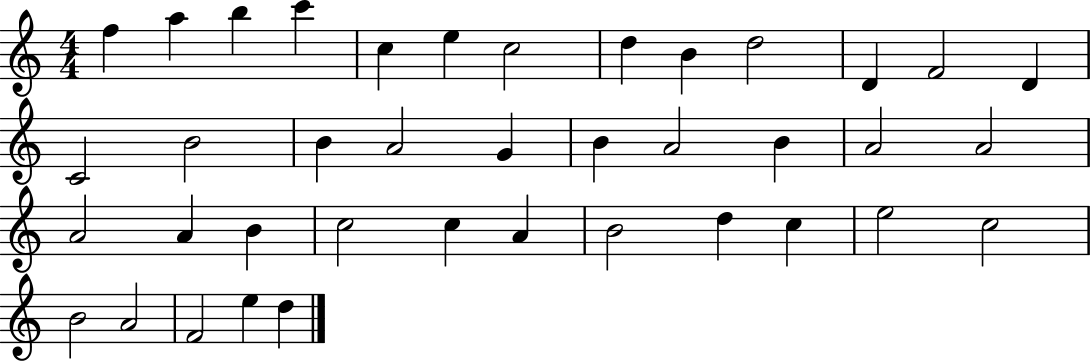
{
  \clef treble
  \numericTimeSignature
  \time 4/4
  \key c \major
  f''4 a''4 b''4 c'''4 | c''4 e''4 c''2 | d''4 b'4 d''2 | d'4 f'2 d'4 | \break c'2 b'2 | b'4 a'2 g'4 | b'4 a'2 b'4 | a'2 a'2 | \break a'2 a'4 b'4 | c''2 c''4 a'4 | b'2 d''4 c''4 | e''2 c''2 | \break b'2 a'2 | f'2 e''4 d''4 | \bar "|."
}